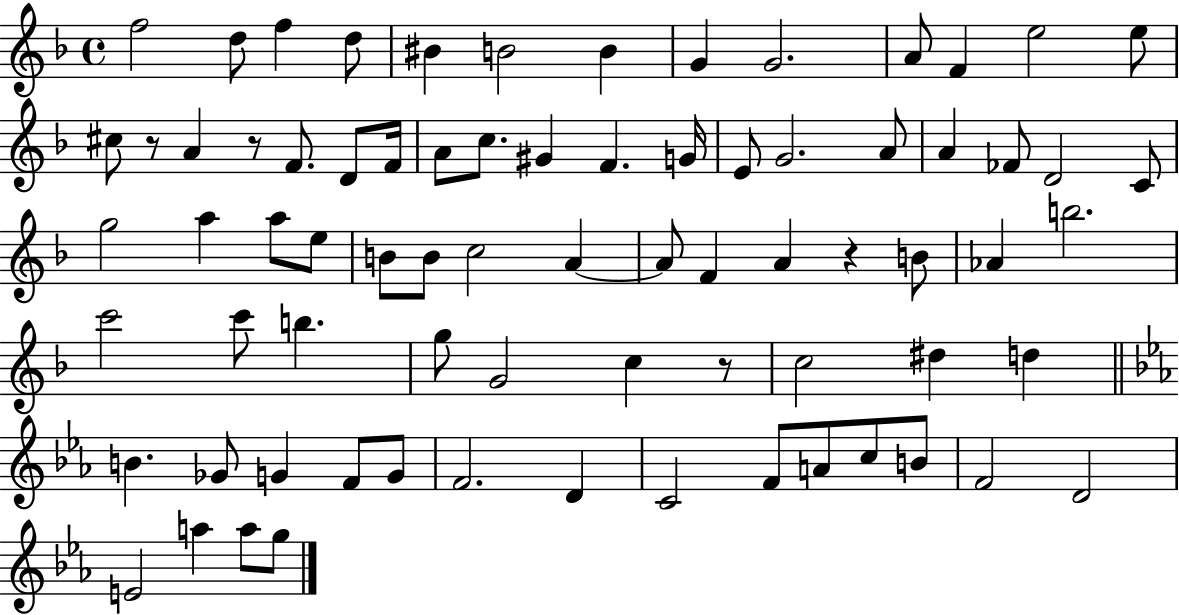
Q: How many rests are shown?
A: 4